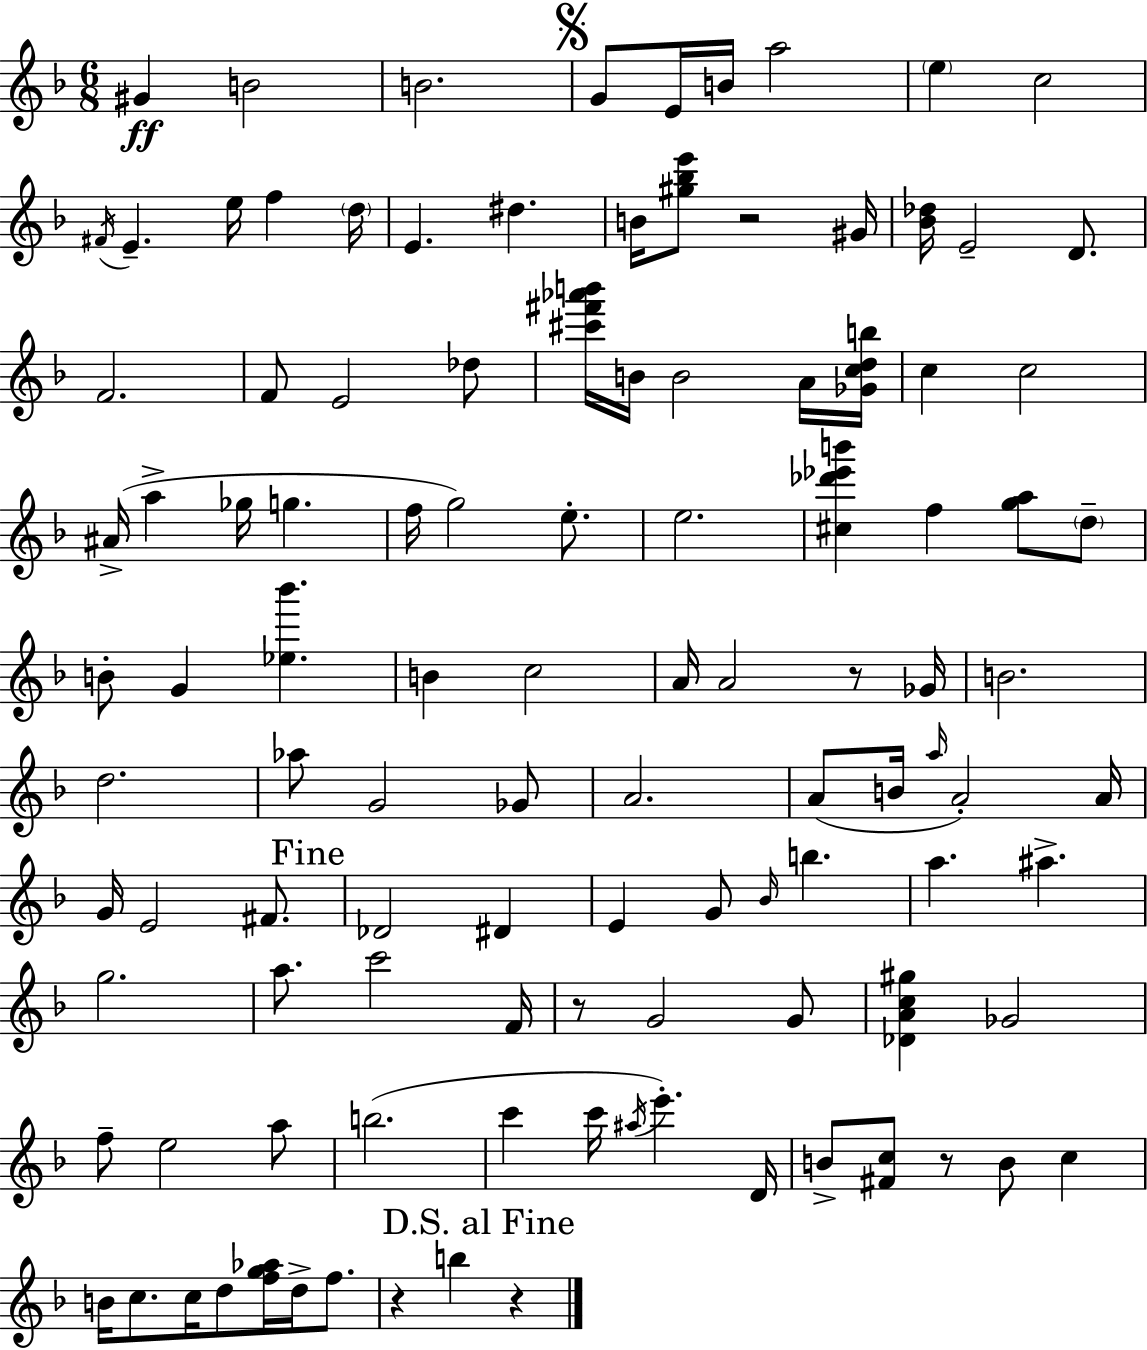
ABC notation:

X:1
T:
M:6/8
L:1/8
K:Dm
!ff!^G2 =B4 | =B6 !segno!| G E/2 =B/2 a4 | e2 c4 |
{/^F/2} !tenuto!E3 e/2 =f2 d/2 | E3 ^d3 | =B/2 [^g_be'] z4 ^G/2 | [B_d]/2 !tenuto!E4 =D3/2 |
F6 | F E4 _d | [^c'^f'_a'=b']/2 =B/2 =B4 =A/2 [_G=cd=b]/2 | c2 c4 |
(!accent!^A/2 !accent!=a2 _g/2 =g3 | f/2 g4) .e3/2 | e6 | [^c_d'_e'=b']2 f2 [ga] !tenuto!=d |
.=B G2 [_e_b']3 | =B2 c4 | A/2 A4 z _G/2 | =B6 |
d6 | _a G4 _G | A6 | (A =B/2 {a/2} .A4) A/2 |
G/2 E4 ^F3/2 "^Fine"| _D4 ^D2 | E2 G {B/2} =b3 | a3 !accent!^a3 |
g6 | a3/2 c'4 F/2 | z G4 G | [_DAc^g]2 _G4 |
!tenuto!f e4 a | (=b6 | c'2 c'/2 {/^a/2} .e'3) D/2 | !accent!=B [^Fc] z =B c2 |
=B/2 c3/2 c/2 d [fg_a]/2 !accent!d/2 f3/2 | z2 =b2 z2 "^D.S. al Fine"|]